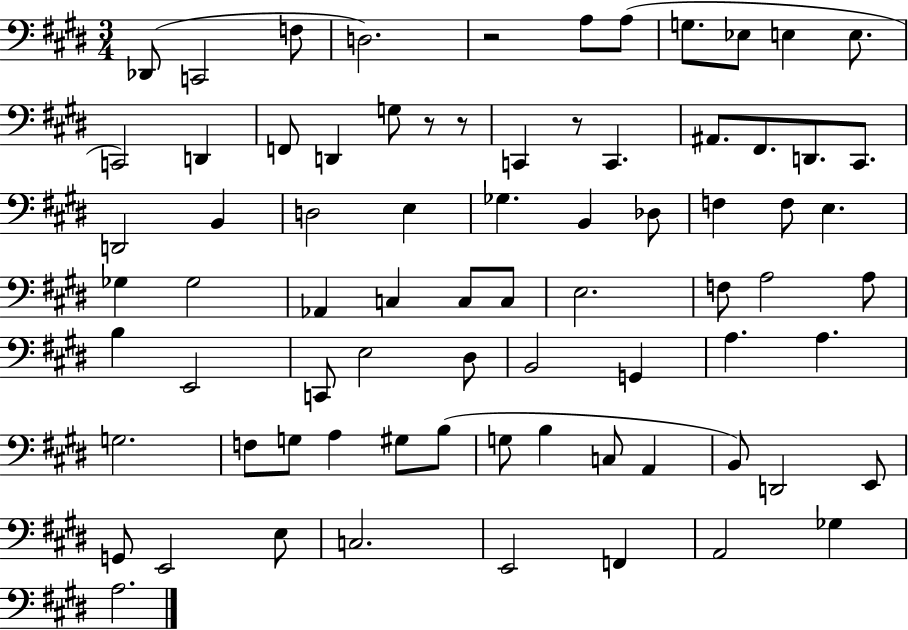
Db2/e C2/h F3/e D3/h. R/h A3/e A3/e G3/e. Eb3/e E3/q E3/e. C2/h D2/q F2/e D2/q G3/e R/e R/e C2/q R/e C2/q. A#2/e. F#2/e. D2/e. C#2/e. D2/h B2/q D3/h E3/q Gb3/q. B2/q Db3/e F3/q F3/e E3/q. Gb3/q Gb3/h Ab2/q C3/q C3/e C3/e E3/h. F3/e A3/h A3/e B3/q E2/h C2/e E3/h D#3/e B2/h G2/q A3/q. A3/q. G3/h. F3/e G3/e A3/q G#3/e B3/e G3/e B3/q C3/e A2/q B2/e D2/h E2/e G2/e E2/h E3/e C3/h. E2/h F2/q A2/h Gb3/q A3/h.